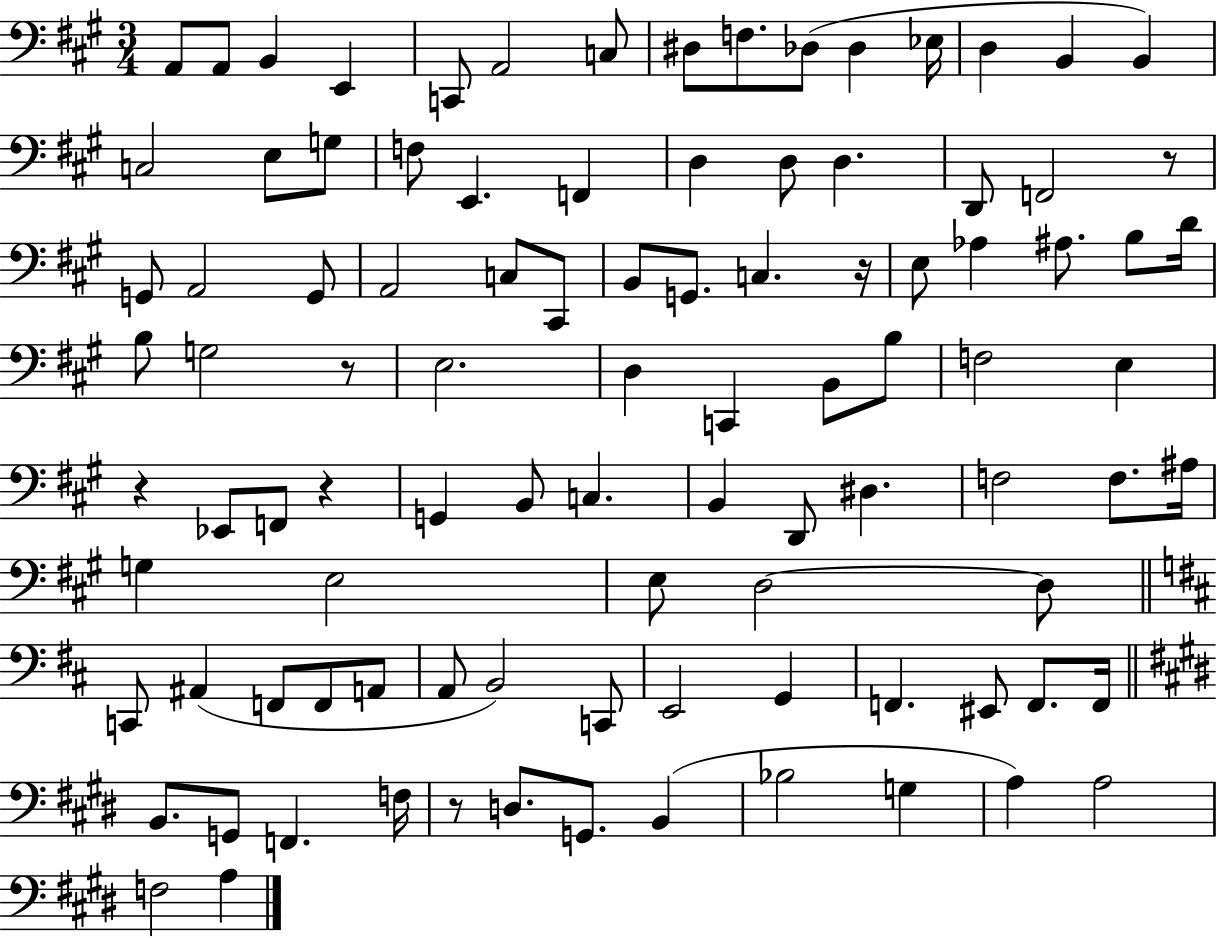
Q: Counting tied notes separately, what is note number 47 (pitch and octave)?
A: B3